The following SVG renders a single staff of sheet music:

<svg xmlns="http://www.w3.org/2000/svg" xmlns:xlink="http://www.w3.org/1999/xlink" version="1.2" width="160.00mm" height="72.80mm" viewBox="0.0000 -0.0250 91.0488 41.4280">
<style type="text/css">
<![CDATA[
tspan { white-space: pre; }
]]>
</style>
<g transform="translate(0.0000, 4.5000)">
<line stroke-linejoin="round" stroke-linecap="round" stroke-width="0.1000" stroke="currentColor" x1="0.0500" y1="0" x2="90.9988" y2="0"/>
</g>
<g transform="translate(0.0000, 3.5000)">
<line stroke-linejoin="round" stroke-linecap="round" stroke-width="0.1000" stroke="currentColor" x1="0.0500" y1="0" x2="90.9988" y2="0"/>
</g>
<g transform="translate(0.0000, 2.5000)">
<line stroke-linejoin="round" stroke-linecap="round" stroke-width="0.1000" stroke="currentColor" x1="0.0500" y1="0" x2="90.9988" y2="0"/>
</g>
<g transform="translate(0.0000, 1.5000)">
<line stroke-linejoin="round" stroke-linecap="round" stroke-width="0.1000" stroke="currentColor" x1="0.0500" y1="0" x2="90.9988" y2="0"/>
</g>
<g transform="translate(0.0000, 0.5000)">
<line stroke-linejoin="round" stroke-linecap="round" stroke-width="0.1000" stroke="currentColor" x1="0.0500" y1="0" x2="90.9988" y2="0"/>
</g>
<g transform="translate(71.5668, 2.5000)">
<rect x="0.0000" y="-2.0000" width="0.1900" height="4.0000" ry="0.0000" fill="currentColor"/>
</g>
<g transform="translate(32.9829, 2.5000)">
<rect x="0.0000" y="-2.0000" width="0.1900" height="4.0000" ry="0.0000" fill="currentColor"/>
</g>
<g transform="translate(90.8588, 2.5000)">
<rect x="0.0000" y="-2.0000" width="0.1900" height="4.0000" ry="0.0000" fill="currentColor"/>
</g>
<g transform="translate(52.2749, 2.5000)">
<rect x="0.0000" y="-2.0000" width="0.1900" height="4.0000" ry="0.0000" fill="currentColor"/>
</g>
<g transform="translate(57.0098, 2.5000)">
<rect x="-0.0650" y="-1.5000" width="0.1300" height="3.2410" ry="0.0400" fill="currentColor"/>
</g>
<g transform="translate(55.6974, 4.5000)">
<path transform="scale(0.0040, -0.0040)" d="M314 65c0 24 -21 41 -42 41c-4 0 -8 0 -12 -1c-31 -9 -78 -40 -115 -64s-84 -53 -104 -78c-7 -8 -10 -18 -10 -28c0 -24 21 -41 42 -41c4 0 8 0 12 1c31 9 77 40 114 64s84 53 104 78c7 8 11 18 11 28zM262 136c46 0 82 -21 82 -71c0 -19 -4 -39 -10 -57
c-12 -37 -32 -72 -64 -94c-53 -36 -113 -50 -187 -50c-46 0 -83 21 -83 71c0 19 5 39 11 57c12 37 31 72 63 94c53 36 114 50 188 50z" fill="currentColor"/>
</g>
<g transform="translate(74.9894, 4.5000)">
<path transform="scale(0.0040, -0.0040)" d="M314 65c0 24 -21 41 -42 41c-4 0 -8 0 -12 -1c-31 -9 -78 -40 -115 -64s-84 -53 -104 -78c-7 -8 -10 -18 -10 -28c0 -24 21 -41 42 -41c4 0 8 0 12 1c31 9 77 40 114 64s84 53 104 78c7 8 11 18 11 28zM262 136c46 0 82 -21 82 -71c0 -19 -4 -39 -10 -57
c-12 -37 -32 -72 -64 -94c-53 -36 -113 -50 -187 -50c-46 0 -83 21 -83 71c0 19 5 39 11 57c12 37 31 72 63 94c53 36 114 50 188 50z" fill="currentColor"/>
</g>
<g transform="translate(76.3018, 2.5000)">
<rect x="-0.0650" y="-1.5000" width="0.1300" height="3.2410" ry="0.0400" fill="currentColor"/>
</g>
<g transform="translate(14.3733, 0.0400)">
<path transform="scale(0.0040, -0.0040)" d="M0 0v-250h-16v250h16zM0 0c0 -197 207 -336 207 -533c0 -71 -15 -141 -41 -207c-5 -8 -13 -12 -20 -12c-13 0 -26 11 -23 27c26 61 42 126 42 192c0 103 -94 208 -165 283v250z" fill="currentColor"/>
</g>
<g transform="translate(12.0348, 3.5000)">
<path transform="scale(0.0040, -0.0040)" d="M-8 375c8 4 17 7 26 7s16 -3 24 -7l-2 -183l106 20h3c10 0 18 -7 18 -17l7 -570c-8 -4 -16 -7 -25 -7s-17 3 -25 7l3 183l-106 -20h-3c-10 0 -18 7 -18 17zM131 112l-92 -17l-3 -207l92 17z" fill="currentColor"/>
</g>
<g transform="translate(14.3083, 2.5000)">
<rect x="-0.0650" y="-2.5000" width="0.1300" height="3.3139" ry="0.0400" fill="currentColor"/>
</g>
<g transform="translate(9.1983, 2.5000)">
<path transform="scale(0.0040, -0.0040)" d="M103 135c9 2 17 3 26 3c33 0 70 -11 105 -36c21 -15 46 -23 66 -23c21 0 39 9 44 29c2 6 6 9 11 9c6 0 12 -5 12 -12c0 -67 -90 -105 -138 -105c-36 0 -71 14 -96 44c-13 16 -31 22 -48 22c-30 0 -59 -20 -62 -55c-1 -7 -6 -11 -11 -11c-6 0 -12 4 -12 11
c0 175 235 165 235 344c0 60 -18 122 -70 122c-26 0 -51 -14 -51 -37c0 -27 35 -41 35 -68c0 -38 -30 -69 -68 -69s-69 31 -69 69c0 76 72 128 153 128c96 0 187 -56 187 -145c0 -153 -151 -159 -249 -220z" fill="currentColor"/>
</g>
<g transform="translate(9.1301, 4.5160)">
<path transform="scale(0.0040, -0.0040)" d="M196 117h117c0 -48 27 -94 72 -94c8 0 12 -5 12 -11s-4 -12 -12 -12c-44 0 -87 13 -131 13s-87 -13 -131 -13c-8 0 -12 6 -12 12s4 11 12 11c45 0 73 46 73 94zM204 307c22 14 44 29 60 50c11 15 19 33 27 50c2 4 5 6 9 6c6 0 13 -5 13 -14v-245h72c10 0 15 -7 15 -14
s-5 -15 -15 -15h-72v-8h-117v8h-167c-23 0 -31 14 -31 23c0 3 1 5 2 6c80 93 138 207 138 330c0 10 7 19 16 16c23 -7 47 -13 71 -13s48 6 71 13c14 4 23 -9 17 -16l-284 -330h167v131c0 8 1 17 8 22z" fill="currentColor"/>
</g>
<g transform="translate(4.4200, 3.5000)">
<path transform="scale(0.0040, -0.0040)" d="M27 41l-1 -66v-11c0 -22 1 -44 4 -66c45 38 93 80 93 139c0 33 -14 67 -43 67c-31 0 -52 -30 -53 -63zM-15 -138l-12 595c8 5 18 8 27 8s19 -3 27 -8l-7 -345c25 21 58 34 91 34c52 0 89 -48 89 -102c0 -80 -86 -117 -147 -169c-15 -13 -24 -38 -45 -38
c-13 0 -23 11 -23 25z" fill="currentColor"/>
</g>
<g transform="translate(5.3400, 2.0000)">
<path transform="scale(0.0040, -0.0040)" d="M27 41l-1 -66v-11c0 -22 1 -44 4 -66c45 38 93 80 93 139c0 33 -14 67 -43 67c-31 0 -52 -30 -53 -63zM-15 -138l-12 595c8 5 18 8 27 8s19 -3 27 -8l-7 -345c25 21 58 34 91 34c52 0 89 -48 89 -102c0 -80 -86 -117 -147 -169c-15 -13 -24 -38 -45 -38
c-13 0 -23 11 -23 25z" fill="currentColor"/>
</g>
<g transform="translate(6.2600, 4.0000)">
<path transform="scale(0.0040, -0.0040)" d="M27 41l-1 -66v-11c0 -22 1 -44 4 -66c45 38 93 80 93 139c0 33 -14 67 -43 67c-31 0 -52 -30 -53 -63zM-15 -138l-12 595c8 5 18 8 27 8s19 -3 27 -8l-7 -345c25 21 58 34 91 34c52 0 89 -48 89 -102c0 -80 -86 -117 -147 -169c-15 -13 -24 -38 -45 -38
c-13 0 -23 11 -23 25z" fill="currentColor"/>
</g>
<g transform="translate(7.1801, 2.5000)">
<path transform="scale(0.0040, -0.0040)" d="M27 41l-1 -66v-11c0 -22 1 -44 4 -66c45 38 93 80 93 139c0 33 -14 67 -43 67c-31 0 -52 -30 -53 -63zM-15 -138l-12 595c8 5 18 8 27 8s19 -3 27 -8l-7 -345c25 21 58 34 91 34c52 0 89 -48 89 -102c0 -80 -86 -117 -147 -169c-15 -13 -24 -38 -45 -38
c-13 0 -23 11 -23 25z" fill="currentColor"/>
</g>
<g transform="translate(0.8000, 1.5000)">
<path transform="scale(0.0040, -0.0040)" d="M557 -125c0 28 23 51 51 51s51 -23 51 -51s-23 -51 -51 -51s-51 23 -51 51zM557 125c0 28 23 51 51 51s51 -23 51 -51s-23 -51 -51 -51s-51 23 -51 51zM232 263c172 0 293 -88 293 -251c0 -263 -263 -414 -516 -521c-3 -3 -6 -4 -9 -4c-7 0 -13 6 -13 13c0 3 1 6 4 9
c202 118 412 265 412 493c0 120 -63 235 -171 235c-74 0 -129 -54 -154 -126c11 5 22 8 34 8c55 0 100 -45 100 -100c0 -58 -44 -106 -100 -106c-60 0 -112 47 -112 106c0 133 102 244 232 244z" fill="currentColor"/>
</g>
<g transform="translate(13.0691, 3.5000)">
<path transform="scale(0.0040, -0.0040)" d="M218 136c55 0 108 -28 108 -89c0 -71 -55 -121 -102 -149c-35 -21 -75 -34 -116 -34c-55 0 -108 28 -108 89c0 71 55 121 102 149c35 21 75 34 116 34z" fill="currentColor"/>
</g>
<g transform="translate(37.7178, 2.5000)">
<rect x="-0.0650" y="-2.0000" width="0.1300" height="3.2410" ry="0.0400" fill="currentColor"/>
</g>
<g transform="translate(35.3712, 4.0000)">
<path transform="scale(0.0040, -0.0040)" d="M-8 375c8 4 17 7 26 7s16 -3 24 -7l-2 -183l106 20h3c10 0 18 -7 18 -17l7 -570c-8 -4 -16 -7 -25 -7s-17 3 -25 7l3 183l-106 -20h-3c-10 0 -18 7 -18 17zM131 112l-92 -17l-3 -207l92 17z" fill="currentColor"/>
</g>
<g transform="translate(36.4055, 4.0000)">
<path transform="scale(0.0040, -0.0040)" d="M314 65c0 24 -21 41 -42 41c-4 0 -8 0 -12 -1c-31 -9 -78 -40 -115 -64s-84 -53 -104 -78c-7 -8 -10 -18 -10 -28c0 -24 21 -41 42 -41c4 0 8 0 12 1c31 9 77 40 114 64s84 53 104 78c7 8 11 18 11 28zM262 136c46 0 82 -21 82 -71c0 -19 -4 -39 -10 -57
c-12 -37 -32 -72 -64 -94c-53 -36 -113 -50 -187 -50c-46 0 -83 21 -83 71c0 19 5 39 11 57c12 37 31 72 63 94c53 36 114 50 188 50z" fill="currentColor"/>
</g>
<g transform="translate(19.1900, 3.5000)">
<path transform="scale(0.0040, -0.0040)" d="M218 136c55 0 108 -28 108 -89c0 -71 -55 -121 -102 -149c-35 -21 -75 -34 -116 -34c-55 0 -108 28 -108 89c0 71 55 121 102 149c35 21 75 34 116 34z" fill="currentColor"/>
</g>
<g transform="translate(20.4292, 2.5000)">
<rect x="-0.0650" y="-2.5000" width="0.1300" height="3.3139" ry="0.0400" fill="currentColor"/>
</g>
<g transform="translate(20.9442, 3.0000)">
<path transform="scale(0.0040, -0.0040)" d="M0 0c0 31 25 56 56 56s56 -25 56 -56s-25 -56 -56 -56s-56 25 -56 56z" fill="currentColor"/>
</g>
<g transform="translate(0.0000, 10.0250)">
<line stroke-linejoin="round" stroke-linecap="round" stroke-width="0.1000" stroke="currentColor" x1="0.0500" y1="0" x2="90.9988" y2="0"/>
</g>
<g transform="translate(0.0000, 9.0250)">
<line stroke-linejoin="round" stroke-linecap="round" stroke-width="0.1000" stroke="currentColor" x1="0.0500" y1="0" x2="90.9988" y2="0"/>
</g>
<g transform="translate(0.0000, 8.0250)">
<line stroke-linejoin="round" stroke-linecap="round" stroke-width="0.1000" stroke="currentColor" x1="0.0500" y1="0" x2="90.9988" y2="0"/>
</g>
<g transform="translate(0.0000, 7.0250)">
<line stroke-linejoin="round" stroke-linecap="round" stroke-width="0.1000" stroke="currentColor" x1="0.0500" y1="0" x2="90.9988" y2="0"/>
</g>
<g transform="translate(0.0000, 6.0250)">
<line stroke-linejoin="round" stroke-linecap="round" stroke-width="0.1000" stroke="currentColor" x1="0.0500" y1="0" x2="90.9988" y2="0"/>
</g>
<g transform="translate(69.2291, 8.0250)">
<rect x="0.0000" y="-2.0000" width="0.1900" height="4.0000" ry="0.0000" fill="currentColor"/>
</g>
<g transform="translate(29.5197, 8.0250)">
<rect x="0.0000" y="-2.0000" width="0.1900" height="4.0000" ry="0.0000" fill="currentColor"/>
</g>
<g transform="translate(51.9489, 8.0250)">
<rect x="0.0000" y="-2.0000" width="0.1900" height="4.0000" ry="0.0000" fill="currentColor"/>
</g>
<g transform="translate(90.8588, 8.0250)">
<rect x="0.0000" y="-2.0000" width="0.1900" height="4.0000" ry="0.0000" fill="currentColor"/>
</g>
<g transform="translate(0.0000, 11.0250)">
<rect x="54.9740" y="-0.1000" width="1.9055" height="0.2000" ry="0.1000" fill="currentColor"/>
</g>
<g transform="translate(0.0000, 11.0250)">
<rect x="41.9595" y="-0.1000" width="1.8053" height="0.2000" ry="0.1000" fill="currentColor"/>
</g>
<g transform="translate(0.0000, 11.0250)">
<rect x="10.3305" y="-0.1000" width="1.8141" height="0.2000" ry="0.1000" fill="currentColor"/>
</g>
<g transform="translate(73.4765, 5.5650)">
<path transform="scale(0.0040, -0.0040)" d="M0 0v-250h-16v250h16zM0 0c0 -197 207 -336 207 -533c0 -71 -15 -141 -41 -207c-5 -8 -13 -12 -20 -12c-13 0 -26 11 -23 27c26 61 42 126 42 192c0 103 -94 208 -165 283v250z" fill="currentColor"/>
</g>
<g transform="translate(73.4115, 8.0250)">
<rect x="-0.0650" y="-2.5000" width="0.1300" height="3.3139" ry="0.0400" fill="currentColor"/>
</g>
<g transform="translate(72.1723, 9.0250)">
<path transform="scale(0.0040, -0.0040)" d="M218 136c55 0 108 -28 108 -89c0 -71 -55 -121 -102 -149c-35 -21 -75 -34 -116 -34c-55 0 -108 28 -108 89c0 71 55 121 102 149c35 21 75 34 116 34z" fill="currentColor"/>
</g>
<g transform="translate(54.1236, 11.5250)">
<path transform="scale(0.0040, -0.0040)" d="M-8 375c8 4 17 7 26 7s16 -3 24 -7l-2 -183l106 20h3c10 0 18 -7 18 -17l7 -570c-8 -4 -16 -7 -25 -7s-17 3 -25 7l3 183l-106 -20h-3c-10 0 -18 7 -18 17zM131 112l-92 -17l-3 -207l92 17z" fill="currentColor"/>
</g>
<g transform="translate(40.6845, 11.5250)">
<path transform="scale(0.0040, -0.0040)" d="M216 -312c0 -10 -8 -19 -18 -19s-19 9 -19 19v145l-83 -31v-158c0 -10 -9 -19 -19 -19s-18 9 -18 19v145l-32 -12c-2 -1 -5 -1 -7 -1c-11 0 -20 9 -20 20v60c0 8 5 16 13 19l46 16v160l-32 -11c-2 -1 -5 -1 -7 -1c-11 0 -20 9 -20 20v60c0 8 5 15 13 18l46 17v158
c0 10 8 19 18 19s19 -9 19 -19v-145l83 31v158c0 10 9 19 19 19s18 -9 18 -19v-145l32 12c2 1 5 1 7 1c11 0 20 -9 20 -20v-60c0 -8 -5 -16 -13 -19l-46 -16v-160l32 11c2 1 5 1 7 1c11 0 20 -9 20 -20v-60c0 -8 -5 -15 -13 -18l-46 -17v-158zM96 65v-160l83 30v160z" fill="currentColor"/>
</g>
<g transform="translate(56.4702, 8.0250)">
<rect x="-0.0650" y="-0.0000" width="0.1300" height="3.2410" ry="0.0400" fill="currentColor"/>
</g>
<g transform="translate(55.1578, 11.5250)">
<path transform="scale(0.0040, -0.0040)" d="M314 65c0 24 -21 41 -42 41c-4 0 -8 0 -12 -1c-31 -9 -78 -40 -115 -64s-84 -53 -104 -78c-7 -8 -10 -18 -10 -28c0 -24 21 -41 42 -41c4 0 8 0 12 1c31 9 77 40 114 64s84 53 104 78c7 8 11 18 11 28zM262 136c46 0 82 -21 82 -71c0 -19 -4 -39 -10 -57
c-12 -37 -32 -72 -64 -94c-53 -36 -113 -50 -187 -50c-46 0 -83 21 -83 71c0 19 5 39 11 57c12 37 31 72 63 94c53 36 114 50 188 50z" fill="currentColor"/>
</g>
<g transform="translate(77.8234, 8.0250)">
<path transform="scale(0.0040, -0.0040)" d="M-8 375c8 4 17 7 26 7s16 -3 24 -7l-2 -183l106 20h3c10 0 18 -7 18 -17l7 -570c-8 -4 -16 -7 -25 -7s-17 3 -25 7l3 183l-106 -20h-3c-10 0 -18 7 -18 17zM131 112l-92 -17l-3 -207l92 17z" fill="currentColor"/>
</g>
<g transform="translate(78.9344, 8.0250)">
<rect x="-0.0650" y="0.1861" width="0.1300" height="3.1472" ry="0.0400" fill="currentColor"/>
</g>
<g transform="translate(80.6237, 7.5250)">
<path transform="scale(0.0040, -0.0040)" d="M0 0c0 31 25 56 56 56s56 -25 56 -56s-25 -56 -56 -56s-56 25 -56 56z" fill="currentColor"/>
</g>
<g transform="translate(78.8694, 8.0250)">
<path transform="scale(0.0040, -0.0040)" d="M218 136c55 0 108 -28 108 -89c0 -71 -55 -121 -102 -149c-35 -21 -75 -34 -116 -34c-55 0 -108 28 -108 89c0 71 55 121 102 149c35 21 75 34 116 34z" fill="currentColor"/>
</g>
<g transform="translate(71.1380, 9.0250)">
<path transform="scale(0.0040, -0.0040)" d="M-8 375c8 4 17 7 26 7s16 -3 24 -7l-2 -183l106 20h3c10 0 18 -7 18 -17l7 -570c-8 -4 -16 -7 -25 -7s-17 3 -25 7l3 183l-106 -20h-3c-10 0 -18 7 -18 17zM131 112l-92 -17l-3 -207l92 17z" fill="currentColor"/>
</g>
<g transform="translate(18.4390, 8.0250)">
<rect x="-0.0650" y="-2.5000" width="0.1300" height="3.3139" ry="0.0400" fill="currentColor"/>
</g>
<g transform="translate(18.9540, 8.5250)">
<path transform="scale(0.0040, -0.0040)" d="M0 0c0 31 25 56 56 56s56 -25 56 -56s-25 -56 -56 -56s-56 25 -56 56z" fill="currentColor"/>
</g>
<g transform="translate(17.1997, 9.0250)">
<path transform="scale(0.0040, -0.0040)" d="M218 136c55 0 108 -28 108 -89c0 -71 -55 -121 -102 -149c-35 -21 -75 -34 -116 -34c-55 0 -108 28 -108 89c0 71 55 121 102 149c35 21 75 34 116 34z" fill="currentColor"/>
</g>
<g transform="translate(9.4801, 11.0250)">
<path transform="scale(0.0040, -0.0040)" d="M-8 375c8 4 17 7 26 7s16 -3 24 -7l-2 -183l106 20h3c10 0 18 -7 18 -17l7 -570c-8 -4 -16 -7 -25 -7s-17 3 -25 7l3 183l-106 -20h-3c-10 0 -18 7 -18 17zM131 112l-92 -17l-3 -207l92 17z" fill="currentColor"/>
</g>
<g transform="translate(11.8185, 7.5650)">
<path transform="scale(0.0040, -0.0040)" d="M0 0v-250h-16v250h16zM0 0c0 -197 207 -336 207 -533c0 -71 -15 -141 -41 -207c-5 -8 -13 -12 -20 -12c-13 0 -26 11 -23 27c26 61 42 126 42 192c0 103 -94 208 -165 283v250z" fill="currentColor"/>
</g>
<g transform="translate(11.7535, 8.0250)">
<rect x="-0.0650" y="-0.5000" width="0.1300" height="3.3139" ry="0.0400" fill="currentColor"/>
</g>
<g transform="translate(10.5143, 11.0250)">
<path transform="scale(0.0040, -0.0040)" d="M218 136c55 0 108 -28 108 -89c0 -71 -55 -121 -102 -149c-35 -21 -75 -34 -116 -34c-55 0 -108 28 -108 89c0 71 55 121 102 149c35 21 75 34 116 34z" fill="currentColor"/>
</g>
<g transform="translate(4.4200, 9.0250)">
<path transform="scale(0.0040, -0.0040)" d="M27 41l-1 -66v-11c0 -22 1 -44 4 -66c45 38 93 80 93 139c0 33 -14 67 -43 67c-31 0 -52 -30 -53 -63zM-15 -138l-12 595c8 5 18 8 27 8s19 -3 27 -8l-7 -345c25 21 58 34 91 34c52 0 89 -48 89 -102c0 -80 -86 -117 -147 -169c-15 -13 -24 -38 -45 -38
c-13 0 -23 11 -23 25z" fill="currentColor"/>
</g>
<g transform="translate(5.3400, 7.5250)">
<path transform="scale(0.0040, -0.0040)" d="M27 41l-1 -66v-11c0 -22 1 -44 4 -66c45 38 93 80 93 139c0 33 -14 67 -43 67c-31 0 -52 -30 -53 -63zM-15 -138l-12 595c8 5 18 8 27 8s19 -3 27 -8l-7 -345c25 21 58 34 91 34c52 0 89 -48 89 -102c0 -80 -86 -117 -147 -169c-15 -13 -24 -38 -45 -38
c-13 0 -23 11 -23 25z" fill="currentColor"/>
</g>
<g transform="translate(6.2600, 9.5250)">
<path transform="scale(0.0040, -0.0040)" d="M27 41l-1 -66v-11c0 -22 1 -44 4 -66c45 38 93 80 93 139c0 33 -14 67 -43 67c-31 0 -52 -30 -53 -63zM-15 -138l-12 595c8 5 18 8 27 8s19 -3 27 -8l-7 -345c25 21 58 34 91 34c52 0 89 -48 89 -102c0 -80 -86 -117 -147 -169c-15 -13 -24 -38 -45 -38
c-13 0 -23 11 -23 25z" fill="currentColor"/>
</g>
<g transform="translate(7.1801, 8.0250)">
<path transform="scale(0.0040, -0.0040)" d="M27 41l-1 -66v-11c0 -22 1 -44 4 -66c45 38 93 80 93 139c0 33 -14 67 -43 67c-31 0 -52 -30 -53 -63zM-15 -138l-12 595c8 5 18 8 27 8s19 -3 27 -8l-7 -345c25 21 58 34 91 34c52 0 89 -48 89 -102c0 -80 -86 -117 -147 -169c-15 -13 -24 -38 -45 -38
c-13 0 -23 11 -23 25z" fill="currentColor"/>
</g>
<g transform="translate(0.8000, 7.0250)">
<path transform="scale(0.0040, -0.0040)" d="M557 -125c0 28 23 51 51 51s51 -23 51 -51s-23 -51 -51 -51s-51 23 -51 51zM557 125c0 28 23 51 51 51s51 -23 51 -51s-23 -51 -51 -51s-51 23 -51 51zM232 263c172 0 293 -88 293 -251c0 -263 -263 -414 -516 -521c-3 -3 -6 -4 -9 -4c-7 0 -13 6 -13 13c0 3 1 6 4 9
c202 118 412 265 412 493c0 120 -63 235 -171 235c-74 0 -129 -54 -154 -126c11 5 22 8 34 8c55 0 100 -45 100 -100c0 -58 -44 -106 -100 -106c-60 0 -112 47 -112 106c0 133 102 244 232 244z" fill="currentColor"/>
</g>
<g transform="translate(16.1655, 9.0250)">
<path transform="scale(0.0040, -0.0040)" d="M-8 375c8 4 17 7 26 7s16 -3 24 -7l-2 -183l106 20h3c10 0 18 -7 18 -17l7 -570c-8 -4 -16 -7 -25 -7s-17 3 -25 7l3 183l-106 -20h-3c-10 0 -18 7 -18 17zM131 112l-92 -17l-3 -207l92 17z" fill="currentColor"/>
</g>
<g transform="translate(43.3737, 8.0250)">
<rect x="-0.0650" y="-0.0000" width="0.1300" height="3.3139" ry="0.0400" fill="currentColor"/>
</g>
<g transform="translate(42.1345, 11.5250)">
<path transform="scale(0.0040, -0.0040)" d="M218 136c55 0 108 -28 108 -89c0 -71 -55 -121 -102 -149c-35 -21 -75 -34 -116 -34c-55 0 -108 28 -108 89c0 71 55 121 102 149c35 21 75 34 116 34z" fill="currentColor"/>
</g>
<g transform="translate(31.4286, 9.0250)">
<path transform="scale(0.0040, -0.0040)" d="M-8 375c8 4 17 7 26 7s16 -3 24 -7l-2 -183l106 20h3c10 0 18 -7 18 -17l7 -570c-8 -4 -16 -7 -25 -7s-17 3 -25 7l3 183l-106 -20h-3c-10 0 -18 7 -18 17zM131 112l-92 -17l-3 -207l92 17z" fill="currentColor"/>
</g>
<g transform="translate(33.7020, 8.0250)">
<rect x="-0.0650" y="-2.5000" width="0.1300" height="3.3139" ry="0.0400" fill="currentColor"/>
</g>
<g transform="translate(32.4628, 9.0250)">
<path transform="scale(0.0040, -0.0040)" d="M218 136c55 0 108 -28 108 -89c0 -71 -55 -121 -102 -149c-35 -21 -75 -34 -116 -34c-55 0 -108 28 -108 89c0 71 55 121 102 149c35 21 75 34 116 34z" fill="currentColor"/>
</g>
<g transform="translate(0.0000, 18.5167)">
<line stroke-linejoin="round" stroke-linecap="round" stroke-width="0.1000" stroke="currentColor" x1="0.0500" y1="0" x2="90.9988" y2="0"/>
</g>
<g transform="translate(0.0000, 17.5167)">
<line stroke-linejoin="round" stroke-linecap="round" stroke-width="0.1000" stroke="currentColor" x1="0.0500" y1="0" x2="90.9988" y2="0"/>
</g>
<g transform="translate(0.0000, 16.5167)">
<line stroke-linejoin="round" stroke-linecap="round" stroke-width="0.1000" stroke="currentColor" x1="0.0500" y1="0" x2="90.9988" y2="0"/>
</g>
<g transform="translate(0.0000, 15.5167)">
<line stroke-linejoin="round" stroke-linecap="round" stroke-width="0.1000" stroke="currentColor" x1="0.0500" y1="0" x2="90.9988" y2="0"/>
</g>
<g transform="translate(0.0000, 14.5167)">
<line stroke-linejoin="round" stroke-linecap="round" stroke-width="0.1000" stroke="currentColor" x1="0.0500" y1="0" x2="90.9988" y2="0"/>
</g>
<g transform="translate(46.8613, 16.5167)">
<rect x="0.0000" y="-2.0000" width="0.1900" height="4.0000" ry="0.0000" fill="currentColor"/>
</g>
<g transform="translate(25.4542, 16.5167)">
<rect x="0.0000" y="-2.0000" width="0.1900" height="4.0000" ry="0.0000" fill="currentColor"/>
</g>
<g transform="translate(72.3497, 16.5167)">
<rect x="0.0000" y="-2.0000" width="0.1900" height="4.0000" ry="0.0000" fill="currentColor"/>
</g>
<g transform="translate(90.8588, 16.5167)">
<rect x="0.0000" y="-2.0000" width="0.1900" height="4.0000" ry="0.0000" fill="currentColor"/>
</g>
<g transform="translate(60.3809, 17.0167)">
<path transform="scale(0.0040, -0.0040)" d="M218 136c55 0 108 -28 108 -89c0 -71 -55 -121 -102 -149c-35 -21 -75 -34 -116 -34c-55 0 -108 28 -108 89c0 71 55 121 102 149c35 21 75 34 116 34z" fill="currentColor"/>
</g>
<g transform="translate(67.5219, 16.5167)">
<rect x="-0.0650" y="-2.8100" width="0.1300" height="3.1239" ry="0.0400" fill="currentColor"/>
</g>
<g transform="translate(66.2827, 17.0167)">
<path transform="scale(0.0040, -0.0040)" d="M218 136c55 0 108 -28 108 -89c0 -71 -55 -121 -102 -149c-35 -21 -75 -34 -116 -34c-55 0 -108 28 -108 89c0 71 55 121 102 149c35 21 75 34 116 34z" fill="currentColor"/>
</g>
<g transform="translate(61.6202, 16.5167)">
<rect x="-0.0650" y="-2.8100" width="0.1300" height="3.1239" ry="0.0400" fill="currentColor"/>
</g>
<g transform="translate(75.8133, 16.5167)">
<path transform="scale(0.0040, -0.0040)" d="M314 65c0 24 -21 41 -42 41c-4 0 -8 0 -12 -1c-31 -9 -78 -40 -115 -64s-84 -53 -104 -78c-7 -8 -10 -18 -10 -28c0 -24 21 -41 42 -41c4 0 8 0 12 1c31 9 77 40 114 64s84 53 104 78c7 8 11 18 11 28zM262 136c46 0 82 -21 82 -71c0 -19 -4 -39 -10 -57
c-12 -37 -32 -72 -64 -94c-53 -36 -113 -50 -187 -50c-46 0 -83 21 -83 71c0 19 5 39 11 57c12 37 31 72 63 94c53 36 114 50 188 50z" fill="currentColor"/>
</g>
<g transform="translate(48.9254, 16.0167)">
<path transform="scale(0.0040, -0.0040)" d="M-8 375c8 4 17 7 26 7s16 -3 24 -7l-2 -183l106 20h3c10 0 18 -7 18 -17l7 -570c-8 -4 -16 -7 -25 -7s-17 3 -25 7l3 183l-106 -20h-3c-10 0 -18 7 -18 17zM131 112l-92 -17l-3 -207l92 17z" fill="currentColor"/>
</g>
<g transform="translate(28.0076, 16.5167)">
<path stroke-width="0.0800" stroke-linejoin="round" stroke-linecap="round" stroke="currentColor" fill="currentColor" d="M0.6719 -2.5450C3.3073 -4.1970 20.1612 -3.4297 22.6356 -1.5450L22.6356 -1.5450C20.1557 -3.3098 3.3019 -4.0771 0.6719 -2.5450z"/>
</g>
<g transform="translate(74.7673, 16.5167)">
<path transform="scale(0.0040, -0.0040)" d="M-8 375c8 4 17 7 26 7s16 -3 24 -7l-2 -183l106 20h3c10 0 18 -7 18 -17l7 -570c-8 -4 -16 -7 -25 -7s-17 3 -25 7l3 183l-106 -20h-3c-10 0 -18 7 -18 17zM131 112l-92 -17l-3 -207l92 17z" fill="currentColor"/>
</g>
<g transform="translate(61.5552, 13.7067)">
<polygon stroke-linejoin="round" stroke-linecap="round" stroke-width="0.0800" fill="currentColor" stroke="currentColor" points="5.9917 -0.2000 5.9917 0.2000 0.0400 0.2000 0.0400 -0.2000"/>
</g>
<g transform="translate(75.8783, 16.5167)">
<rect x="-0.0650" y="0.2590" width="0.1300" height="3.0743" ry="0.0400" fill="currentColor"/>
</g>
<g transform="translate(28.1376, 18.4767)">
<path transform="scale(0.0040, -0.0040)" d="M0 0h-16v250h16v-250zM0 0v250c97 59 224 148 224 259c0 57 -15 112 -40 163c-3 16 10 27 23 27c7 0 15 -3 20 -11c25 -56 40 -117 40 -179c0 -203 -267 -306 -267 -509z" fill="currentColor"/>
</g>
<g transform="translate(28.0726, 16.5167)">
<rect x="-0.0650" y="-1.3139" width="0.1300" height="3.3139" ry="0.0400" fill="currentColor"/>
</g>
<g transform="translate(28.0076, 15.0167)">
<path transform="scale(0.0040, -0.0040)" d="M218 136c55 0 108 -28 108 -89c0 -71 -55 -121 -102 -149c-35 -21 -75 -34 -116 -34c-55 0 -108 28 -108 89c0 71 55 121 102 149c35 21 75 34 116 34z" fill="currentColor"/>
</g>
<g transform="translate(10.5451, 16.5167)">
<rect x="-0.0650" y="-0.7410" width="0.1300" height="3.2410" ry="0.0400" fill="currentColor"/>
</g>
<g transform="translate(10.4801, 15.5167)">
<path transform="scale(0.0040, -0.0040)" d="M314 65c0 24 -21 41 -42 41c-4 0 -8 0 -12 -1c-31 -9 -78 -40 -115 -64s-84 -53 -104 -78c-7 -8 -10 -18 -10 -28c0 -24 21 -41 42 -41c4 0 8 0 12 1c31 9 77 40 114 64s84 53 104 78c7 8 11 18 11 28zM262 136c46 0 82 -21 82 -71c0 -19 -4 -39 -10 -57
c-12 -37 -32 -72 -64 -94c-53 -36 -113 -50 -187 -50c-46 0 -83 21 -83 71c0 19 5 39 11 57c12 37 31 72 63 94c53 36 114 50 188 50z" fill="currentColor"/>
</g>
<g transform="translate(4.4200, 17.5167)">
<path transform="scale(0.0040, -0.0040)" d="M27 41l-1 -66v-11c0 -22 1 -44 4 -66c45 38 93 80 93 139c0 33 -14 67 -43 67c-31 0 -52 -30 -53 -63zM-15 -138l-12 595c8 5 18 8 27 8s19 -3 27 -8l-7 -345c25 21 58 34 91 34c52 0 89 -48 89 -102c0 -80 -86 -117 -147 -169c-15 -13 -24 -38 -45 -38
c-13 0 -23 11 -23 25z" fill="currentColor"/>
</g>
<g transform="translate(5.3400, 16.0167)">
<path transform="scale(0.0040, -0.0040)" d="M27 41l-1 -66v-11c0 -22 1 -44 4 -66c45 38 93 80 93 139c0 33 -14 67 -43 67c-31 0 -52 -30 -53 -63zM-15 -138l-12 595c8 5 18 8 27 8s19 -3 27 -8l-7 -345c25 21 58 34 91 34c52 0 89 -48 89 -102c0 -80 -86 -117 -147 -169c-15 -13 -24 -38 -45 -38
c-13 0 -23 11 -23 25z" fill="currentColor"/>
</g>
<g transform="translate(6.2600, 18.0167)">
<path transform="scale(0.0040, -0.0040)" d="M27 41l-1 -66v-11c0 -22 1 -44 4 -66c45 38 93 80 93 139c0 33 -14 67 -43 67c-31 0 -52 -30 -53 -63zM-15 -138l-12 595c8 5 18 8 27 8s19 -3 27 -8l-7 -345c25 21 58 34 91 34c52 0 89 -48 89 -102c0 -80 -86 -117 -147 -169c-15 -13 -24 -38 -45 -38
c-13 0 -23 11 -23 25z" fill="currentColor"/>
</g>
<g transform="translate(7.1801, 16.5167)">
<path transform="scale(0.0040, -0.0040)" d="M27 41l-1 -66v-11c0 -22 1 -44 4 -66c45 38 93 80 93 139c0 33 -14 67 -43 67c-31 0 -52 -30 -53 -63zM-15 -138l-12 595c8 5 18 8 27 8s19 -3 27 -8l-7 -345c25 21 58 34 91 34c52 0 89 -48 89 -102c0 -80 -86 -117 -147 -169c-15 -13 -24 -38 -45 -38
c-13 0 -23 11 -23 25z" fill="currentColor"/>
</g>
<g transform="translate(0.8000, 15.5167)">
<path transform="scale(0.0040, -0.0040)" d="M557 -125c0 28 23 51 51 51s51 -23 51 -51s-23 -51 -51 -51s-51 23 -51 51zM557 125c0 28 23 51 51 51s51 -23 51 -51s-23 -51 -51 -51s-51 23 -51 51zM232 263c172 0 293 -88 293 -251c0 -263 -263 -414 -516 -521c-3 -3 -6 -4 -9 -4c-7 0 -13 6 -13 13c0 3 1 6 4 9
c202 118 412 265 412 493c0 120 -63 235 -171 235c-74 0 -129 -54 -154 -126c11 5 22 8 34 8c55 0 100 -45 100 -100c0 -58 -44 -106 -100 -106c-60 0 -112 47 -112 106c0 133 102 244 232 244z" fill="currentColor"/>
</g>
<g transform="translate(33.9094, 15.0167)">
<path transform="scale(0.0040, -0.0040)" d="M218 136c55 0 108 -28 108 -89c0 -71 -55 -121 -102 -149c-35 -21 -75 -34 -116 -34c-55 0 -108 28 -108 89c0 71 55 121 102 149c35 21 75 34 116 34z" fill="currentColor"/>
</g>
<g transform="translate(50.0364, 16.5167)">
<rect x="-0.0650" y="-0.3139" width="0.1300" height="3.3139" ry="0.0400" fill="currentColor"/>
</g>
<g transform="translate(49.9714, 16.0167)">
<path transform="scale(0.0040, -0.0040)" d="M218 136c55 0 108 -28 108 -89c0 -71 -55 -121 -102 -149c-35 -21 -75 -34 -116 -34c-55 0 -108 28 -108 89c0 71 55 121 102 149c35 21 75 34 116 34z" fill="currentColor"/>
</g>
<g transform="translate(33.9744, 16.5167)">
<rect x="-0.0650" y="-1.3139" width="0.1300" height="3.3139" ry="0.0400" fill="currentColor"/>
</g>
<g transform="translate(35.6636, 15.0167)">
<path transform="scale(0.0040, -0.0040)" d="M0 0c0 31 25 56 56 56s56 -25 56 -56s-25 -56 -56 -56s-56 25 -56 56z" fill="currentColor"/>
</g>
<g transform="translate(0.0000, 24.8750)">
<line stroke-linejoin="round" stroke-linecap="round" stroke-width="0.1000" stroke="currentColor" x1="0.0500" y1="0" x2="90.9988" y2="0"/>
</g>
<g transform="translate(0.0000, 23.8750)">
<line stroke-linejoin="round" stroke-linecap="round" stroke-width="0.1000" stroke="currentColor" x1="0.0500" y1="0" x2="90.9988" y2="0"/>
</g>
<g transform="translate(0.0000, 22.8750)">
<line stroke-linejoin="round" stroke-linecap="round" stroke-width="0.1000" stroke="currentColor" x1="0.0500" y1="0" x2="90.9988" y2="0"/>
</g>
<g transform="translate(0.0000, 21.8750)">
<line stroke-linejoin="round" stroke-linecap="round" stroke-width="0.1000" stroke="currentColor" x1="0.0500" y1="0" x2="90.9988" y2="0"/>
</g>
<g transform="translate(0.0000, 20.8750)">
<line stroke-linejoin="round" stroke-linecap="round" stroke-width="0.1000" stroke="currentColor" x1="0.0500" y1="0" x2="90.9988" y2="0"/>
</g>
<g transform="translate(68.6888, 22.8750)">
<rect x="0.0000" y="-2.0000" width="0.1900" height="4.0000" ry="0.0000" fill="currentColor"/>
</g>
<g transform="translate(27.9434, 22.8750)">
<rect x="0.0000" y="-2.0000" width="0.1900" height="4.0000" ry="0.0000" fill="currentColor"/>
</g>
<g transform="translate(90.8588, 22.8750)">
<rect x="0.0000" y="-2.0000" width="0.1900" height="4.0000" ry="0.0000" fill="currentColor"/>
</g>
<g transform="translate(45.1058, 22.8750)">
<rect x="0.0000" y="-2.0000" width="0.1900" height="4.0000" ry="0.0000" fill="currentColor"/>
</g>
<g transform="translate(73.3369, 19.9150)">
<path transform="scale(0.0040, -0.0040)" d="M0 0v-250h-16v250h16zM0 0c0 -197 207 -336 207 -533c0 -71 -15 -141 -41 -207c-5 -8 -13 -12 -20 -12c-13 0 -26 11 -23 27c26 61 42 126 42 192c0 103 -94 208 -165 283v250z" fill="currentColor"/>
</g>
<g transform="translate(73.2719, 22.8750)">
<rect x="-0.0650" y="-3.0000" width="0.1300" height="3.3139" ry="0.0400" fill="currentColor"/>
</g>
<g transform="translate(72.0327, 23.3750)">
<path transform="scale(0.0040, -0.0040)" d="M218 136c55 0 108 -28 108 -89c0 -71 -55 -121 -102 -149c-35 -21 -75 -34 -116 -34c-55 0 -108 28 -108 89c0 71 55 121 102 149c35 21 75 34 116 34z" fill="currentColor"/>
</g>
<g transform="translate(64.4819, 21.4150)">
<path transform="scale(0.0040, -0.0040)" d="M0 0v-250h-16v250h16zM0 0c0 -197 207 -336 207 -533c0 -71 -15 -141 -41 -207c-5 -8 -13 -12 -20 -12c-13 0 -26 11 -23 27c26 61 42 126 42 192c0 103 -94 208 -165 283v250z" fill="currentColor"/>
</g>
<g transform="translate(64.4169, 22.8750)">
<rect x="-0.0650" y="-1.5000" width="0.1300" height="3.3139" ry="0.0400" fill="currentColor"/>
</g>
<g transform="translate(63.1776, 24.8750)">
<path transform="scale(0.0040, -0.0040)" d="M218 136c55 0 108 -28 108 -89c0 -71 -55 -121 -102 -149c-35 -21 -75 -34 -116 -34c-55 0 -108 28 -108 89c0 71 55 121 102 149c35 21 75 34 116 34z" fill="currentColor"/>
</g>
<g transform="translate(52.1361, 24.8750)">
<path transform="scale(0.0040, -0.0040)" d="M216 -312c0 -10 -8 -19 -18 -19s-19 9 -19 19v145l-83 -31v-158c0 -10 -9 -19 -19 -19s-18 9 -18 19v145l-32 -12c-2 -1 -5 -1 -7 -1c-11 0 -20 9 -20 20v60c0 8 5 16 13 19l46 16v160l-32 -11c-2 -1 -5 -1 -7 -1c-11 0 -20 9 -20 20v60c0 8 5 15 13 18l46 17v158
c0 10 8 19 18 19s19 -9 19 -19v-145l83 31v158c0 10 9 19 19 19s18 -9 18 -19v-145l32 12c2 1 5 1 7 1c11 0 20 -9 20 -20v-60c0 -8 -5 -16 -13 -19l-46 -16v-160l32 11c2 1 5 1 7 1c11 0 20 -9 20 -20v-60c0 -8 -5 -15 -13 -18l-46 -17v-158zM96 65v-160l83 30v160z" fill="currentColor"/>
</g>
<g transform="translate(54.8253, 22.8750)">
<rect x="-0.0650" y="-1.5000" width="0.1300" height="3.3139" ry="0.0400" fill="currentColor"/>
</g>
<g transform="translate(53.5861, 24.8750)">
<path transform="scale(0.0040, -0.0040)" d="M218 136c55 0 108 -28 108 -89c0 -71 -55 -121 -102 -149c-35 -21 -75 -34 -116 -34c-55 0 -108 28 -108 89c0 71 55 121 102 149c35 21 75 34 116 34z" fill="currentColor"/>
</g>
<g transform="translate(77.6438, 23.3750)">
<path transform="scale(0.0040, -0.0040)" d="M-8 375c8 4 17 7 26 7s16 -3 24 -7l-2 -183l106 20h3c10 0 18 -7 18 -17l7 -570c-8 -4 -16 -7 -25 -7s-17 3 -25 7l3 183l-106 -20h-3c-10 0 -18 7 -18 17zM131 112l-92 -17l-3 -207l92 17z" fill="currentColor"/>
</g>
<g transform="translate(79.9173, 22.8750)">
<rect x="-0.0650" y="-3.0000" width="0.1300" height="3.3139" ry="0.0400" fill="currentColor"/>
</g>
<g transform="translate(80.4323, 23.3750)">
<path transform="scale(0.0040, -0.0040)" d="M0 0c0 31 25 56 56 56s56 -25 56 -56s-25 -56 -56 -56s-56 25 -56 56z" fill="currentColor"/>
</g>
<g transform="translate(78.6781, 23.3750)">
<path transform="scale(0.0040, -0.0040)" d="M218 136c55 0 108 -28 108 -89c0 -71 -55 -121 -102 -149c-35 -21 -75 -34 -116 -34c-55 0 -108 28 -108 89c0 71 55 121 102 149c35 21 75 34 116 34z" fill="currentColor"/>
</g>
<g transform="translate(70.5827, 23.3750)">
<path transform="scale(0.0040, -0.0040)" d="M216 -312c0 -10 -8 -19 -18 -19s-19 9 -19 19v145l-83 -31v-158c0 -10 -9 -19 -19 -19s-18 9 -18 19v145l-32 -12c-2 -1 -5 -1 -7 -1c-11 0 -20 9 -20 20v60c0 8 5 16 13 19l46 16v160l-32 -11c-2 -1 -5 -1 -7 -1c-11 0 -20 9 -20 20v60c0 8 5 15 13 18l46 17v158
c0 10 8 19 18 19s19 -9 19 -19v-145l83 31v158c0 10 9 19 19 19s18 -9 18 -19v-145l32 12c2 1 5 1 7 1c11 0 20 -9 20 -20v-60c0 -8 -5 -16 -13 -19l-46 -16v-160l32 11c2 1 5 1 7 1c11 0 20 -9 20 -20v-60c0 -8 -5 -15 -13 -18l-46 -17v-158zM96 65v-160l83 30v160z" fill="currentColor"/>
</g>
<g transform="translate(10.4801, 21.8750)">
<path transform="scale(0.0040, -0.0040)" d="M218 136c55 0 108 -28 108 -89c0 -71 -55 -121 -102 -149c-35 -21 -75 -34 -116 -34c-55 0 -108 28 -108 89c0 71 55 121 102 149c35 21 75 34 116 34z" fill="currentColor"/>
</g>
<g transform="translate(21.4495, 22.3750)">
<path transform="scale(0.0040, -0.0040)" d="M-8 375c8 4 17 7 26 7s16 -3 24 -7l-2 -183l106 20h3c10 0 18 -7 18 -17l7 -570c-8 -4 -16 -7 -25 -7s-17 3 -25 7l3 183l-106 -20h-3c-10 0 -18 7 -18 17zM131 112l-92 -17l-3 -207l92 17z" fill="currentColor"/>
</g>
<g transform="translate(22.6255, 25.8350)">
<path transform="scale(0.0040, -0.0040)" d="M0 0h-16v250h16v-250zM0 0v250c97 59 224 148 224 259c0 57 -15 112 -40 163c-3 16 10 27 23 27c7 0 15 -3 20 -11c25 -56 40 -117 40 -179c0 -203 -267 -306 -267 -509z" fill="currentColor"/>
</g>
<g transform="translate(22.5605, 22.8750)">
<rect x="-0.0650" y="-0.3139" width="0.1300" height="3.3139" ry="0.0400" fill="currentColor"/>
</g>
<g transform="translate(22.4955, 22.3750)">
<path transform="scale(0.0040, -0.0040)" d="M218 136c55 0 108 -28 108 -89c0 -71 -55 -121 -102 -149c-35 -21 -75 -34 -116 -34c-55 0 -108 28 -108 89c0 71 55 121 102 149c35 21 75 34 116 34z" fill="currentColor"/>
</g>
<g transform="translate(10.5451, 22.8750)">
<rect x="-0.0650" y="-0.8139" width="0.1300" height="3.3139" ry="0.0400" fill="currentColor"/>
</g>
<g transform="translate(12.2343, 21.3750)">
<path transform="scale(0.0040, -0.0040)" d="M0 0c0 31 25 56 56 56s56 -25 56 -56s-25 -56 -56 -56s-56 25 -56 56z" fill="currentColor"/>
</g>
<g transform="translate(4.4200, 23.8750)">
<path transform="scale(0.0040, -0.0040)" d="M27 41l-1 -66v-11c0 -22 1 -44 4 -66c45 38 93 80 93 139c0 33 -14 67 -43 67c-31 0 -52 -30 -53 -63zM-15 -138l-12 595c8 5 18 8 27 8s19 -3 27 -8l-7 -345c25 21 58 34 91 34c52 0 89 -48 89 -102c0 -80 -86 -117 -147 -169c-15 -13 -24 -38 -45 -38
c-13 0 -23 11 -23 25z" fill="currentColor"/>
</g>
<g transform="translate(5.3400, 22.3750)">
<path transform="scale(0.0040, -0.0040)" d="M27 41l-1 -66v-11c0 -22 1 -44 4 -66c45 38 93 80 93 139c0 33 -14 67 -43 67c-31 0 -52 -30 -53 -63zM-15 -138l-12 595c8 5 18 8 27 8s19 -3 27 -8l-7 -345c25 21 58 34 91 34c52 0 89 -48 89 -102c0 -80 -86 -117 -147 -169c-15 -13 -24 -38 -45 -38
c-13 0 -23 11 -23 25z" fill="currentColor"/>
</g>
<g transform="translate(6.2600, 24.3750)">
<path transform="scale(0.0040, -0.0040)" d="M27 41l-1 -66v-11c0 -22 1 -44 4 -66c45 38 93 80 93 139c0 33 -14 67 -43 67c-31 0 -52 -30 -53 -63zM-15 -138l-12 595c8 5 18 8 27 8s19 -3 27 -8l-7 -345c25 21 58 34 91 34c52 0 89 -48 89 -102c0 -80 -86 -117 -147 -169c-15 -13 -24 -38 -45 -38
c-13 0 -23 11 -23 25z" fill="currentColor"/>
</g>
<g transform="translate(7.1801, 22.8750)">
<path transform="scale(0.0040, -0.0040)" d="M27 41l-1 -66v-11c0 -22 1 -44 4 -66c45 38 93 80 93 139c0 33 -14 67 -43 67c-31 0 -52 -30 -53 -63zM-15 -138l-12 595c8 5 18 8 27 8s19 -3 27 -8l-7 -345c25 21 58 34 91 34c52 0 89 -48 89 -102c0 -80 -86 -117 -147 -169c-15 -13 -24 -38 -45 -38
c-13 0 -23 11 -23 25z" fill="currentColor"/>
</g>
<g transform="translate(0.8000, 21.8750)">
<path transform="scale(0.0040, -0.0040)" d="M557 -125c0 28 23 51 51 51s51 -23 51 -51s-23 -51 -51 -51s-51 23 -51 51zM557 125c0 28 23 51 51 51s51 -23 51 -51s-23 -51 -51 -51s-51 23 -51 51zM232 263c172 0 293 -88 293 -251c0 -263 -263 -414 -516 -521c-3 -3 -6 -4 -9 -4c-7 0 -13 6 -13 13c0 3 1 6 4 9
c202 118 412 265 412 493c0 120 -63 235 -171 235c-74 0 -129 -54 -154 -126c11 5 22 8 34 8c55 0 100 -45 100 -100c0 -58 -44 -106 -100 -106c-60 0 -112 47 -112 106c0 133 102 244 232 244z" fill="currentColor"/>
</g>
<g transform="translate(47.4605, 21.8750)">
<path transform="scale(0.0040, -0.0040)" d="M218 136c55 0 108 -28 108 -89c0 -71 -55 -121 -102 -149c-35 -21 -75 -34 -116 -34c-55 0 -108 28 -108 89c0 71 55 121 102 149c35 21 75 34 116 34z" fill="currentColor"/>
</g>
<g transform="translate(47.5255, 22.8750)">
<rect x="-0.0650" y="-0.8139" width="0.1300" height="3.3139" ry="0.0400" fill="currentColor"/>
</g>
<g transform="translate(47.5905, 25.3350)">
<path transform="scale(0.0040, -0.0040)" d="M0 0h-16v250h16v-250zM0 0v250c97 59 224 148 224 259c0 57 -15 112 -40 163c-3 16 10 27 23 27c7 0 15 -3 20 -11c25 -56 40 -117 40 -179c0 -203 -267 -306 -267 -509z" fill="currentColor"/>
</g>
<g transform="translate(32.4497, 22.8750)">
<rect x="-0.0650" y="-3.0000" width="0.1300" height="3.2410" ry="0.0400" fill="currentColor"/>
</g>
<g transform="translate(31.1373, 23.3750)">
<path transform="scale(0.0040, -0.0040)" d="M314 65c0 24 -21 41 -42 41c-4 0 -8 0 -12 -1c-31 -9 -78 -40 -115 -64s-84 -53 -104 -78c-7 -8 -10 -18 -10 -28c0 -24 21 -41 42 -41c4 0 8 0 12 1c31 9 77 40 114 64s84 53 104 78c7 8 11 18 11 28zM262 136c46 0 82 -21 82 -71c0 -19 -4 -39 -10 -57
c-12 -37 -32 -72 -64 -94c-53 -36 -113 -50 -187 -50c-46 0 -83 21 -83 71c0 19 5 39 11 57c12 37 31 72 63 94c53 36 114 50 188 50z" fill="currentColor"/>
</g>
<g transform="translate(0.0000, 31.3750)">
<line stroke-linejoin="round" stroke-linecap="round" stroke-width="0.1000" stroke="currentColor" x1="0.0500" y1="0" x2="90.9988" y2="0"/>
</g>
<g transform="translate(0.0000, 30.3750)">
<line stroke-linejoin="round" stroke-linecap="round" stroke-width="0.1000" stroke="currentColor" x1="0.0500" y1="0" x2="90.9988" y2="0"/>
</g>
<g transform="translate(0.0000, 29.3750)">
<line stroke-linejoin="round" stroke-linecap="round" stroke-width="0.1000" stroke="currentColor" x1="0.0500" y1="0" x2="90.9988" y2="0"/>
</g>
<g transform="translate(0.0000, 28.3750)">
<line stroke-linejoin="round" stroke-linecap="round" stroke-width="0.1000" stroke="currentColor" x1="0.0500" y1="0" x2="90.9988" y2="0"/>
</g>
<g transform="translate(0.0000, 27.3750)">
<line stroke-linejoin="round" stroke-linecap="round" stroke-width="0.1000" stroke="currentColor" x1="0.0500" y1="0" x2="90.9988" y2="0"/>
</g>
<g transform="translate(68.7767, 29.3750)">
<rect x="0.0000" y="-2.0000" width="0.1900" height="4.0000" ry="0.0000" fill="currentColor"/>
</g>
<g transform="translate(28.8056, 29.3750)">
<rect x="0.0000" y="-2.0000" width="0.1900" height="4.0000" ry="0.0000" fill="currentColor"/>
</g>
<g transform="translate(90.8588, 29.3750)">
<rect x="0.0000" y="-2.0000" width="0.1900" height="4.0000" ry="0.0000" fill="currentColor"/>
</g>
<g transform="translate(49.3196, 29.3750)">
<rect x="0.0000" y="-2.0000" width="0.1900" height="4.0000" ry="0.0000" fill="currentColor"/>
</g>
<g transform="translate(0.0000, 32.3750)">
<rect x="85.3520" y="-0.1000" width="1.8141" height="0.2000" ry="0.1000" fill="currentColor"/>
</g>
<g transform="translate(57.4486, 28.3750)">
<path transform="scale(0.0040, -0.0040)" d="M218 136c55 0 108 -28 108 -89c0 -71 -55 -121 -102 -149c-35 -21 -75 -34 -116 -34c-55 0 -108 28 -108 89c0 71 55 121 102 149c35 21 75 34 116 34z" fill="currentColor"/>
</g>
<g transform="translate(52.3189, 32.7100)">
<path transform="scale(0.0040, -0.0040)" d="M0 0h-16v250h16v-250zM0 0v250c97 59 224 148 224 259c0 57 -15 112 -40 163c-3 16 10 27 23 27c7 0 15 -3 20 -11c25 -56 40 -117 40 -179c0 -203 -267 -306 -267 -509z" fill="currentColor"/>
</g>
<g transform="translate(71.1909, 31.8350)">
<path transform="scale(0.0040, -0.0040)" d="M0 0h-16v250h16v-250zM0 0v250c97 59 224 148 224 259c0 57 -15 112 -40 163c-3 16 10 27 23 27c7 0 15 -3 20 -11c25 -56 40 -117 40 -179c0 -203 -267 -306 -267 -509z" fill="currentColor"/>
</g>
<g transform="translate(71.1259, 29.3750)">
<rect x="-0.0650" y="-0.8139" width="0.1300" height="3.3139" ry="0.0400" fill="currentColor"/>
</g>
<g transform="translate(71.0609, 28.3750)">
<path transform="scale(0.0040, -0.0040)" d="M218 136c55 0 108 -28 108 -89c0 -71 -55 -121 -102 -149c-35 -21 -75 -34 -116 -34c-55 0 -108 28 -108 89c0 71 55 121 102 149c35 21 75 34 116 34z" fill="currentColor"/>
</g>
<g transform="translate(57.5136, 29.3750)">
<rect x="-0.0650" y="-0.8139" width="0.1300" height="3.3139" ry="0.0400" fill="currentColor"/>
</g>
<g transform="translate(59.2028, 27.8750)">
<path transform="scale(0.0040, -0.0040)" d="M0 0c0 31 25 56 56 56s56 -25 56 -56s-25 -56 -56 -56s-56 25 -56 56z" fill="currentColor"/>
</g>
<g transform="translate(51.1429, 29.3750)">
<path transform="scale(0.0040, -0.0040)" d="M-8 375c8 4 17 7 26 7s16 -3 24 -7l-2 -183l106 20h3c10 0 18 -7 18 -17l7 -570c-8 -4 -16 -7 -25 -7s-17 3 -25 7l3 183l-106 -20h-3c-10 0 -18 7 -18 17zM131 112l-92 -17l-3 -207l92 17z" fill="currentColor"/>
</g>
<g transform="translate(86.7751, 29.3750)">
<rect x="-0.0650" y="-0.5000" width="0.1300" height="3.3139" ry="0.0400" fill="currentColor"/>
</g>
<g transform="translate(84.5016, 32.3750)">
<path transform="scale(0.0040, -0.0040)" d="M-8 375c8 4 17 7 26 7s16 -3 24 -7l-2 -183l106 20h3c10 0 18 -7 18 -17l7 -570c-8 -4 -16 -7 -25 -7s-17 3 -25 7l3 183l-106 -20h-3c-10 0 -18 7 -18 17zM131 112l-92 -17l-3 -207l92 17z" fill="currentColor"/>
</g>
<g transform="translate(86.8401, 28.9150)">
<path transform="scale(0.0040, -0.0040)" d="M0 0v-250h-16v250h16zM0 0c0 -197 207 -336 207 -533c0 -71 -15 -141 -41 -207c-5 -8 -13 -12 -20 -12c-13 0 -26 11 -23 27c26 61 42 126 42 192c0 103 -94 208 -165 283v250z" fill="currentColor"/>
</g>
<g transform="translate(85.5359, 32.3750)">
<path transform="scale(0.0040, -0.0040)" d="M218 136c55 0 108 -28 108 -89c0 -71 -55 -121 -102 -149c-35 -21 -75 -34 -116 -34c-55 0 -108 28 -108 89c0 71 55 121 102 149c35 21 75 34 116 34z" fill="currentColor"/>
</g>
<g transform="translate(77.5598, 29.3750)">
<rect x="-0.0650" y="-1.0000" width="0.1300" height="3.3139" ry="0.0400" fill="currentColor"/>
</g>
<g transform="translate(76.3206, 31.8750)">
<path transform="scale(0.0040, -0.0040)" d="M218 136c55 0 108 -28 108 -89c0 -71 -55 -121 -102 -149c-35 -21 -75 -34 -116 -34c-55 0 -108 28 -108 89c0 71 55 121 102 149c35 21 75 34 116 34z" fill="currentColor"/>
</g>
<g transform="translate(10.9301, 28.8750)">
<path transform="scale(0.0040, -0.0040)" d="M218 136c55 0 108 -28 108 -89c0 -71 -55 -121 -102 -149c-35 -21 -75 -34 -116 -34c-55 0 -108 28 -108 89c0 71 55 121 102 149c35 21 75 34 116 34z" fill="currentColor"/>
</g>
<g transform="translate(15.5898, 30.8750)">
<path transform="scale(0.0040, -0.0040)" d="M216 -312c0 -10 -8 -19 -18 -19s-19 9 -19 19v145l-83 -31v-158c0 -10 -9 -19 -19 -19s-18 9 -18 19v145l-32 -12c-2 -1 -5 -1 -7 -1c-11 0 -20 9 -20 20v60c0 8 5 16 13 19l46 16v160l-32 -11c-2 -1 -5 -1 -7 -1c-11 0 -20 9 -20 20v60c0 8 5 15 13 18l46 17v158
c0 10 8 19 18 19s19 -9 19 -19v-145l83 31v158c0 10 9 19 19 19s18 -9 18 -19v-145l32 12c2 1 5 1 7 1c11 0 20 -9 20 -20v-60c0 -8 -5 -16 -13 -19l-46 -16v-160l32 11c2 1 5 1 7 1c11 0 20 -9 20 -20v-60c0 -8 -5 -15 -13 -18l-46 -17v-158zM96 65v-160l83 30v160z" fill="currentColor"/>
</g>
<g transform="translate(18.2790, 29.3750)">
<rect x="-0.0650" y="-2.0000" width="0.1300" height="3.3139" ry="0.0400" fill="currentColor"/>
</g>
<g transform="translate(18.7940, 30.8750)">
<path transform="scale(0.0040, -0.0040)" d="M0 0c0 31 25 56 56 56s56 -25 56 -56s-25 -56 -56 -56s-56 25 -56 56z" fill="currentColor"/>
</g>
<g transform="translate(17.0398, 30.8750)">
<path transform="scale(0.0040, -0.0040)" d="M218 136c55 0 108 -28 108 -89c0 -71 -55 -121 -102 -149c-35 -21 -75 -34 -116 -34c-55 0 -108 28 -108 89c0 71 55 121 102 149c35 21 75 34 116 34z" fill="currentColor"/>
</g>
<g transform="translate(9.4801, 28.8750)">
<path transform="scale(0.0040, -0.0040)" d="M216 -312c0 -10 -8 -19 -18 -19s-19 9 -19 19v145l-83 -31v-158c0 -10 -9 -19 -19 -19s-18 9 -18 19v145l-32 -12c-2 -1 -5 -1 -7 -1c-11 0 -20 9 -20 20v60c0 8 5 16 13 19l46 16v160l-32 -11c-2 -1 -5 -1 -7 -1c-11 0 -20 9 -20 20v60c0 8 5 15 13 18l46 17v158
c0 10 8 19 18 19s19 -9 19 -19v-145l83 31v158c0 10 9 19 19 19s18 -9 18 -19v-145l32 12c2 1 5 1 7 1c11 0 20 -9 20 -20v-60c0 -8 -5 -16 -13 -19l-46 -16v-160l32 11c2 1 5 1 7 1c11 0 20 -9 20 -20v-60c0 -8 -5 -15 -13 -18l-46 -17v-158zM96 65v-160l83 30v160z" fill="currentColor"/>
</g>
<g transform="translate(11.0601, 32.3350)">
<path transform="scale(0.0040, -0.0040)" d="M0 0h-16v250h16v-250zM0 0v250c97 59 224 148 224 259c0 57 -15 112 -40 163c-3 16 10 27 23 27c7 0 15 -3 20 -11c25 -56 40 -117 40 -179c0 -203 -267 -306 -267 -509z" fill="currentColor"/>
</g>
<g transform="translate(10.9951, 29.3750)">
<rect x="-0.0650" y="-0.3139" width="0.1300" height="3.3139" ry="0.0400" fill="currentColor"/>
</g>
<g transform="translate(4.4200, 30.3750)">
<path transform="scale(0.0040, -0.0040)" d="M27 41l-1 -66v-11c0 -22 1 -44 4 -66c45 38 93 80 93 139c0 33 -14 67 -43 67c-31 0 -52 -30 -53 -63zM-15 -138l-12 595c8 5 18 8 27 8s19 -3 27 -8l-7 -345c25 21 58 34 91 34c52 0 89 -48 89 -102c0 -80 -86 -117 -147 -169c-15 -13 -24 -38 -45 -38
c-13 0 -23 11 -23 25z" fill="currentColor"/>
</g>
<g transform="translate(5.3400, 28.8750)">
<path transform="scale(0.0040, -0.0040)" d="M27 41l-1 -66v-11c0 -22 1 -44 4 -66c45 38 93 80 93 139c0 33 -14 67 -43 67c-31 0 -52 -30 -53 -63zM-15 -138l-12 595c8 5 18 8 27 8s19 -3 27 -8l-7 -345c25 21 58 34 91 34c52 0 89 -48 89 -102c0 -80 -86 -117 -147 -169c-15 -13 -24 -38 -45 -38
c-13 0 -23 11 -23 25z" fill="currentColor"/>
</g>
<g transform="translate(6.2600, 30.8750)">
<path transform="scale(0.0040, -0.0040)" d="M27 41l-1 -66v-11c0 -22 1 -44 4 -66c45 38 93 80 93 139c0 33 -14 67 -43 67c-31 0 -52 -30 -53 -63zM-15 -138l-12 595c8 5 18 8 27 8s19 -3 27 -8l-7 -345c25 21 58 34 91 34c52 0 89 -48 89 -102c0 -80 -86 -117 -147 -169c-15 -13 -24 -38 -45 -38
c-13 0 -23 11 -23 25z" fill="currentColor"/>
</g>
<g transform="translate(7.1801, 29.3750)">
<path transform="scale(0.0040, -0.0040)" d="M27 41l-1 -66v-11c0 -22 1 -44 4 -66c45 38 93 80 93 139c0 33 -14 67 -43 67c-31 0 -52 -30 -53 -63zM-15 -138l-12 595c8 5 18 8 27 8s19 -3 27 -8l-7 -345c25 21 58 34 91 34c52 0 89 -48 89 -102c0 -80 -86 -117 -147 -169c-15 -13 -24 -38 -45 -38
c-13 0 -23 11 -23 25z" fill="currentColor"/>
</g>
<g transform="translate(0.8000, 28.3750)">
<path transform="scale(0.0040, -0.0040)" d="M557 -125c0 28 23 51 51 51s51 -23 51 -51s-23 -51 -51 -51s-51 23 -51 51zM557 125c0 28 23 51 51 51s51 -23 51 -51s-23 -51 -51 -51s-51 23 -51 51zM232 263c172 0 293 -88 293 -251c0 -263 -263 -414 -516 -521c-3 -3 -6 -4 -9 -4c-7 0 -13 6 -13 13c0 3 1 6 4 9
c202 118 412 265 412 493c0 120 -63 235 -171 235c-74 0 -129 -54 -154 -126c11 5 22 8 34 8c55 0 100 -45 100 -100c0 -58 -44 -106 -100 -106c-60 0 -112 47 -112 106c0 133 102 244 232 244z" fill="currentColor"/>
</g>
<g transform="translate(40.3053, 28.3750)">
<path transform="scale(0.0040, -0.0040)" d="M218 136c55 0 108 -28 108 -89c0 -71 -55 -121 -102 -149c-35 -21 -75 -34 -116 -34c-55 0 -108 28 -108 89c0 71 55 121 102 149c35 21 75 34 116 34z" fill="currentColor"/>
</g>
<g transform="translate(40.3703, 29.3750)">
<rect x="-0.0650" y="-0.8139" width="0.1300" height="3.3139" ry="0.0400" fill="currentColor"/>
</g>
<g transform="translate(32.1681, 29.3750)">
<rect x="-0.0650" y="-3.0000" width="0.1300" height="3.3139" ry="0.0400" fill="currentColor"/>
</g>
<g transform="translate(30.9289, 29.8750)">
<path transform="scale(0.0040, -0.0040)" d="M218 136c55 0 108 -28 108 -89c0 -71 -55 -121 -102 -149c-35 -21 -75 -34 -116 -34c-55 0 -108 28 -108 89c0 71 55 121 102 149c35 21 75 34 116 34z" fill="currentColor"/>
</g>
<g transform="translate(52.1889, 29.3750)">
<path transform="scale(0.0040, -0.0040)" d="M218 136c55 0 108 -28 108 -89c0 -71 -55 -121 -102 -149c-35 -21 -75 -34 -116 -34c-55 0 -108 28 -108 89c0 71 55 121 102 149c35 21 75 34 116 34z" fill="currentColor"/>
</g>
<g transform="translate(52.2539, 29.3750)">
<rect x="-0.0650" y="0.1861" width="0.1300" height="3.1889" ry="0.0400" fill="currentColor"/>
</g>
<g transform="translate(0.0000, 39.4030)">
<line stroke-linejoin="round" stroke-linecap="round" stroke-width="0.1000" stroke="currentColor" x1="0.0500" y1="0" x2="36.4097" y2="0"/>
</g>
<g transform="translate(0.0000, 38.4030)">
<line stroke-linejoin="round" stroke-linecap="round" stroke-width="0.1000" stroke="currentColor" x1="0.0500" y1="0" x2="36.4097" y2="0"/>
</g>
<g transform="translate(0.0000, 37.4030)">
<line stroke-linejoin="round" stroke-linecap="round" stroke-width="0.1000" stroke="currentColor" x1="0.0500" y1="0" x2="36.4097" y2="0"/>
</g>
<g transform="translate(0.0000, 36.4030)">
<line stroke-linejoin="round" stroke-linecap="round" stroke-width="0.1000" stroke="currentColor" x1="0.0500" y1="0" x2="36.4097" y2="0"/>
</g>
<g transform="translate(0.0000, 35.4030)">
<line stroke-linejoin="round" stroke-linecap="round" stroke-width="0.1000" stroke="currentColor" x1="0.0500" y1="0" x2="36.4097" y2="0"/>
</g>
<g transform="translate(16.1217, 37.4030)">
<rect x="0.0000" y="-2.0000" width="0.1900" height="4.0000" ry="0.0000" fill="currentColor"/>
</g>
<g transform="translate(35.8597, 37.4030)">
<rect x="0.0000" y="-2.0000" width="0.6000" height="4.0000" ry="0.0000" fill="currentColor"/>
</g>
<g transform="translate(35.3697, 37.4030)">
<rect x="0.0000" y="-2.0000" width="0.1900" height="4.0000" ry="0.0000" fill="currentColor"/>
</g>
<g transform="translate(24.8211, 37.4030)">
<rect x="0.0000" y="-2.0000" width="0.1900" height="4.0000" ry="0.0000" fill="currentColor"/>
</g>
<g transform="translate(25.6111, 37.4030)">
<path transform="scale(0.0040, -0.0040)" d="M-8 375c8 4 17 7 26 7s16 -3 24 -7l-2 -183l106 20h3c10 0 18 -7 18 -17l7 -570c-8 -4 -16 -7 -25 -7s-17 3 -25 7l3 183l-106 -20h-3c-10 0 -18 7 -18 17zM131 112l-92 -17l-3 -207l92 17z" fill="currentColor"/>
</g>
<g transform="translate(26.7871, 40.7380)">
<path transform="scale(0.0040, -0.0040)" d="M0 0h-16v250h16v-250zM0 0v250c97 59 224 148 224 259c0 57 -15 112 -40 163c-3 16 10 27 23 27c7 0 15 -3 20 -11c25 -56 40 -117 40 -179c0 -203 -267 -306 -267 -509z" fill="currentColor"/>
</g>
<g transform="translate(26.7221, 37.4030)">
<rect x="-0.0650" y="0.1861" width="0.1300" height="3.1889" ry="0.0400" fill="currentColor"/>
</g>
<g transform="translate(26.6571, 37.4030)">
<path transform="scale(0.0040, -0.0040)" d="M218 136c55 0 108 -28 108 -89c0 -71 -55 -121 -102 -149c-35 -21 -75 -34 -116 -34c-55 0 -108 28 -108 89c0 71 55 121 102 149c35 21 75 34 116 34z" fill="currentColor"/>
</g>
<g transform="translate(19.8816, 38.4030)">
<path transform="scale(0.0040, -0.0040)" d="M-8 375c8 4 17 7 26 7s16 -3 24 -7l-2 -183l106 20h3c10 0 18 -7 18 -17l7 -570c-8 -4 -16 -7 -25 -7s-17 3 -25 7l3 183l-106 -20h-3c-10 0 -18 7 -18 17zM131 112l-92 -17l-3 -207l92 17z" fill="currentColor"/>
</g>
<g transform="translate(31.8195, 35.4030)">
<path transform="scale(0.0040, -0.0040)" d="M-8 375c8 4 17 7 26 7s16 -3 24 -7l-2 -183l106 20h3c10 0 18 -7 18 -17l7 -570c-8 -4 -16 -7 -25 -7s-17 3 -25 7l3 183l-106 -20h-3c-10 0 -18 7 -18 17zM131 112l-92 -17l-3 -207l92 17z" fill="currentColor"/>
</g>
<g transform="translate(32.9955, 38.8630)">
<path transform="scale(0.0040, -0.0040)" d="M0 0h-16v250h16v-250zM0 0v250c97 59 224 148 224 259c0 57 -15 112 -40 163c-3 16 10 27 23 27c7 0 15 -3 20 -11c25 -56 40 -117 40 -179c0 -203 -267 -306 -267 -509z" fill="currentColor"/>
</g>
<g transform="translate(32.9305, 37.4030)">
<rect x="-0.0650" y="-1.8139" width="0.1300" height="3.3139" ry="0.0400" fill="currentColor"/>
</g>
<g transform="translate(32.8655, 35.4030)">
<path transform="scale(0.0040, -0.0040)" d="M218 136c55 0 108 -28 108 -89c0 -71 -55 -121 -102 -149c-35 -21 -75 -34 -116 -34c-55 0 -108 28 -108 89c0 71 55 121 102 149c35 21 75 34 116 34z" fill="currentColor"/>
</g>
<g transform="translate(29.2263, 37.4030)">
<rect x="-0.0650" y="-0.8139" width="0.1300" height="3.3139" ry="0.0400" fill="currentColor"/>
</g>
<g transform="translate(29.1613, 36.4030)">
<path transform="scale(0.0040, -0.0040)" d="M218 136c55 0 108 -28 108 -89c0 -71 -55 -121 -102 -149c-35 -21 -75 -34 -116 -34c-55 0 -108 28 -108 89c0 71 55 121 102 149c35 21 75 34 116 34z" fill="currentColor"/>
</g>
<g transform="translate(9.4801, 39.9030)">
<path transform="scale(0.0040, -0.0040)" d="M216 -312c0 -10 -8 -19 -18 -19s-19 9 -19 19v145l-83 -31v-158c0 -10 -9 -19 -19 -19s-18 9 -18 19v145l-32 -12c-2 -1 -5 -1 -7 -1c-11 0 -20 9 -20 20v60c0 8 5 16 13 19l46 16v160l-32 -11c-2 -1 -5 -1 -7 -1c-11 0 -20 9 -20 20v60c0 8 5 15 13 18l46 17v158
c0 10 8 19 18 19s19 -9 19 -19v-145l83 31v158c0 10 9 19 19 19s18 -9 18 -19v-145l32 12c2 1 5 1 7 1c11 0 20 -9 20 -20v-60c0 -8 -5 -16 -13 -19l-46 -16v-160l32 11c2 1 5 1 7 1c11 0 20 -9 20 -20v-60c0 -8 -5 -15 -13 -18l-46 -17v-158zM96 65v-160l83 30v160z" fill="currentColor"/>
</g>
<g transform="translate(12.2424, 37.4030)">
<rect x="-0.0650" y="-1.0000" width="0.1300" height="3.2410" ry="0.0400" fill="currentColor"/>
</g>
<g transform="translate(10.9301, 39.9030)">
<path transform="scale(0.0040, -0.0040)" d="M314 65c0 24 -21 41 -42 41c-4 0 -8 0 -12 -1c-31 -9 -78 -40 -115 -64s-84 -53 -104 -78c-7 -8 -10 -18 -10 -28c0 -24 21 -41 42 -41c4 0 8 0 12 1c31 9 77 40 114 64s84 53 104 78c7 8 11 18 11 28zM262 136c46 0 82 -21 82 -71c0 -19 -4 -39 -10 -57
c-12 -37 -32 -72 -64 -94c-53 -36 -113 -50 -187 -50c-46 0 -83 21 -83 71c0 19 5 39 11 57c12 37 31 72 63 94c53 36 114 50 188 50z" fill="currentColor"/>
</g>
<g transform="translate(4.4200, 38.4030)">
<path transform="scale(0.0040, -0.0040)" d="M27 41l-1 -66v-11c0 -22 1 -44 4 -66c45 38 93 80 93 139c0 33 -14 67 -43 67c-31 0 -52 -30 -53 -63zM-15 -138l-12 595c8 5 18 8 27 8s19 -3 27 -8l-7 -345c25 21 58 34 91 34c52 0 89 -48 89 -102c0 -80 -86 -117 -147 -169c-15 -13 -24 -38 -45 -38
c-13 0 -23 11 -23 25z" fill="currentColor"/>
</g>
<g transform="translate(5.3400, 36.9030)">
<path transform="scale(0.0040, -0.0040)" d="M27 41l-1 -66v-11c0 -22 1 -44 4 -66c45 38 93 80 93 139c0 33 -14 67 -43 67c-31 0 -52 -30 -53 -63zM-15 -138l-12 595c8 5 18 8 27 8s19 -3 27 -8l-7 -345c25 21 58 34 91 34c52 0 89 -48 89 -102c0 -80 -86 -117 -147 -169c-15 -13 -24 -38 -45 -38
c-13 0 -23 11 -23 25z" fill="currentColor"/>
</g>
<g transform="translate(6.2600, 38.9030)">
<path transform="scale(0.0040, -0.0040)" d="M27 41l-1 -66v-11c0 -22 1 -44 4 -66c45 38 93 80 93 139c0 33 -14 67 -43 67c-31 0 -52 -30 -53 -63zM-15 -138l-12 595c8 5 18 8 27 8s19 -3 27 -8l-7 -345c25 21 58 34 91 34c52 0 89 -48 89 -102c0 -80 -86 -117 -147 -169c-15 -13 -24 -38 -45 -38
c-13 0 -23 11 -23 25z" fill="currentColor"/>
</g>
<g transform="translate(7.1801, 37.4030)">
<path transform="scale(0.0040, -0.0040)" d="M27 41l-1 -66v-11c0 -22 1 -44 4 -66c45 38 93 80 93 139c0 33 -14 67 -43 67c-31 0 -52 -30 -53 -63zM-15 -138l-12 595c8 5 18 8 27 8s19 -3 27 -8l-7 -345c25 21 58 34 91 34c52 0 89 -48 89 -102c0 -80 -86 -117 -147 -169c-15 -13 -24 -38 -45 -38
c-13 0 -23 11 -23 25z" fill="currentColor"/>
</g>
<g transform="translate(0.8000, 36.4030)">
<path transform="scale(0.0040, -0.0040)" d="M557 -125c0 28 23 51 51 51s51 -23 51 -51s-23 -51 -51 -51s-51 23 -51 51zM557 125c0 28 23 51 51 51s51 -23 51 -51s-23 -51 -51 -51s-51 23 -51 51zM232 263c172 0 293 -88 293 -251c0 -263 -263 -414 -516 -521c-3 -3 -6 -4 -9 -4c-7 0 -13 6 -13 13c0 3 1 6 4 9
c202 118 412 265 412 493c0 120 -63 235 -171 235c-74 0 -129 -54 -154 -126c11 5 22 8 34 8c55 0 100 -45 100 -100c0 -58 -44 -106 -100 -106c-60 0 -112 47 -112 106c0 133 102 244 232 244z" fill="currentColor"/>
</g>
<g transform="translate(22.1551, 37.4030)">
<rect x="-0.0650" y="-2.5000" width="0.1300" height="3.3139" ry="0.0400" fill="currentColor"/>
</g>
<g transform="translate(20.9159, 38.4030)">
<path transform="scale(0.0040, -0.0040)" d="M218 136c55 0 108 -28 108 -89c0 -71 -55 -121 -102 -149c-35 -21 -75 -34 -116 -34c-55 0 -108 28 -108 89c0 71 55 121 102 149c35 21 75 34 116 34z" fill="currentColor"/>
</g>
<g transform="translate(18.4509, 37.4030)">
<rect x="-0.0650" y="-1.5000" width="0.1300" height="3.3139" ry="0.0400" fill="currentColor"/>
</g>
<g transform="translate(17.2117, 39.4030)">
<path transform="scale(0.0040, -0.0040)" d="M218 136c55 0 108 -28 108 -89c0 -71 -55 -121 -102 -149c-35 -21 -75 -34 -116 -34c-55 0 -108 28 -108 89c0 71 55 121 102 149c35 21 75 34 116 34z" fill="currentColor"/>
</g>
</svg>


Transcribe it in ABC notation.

X:1
T:
M:2/4
L:1/8
K:Ab clef=bass
=B,, =B,,3 | =A,,4 | G,,4 | G,,4 |
=E,, =B,,3 | =B,,2 ^D,,2 | =D,,4 | =B,, =D,3 |
F,4 | (G, G,3 | =E,2) C, C, | =D,4 |
F,3 =E, | C,4 | F, ^G,,2 ^G,, | ^C, =C,3 |
^E, ^A,,3 | C,2 F,2 | =D, F,3 | F, F,,2 =E,, |
^F,,4 | G,,2 =B,,2 | =D, F,2 =A, |]